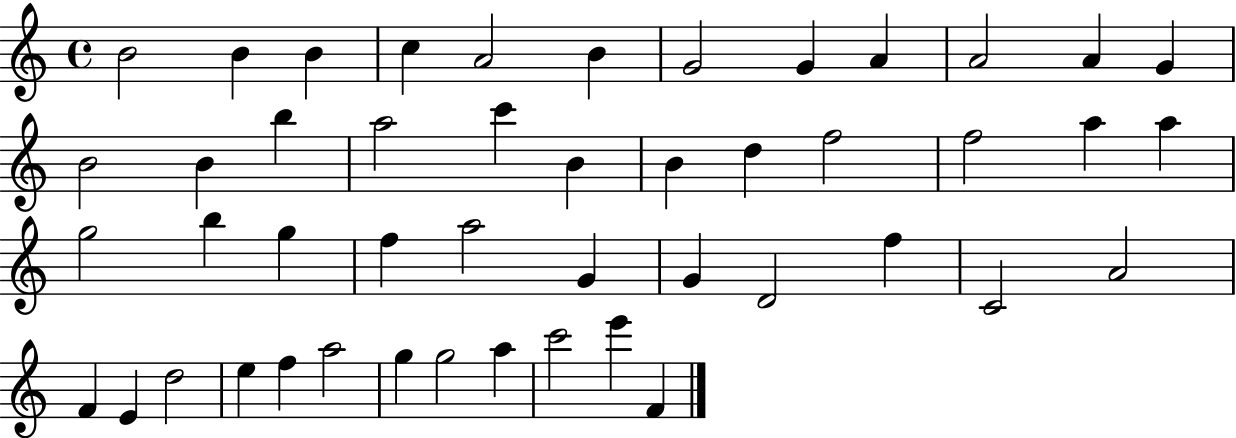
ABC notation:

X:1
T:
M:C
L:1/8
K:C
B4 B2 B2 | c2 A4 B2 | G4 G2 A2 | A4 A2 G2 |
B4 B2 b2 | a4 c'2 B2 | B2 d2 f4 | f4 a2 a2 |
g4 b2 g2 | f2 a4 G2 | G2 D4 f2 | C4 A4 |
F2 E2 d4 | e2 f2 a4 | g2 g4 a2 | c'4 e'2 F2 |]